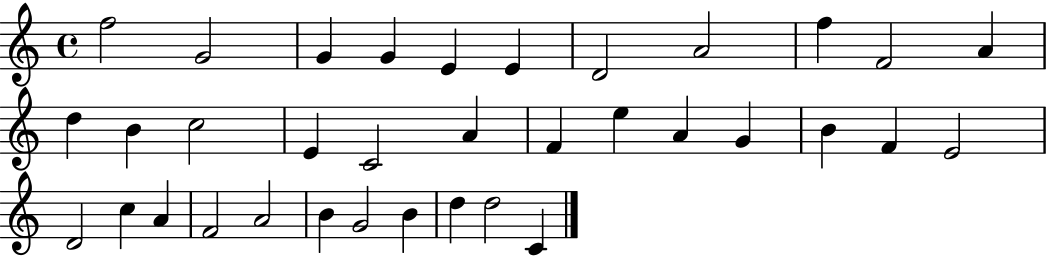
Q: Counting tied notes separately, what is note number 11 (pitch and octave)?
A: A4